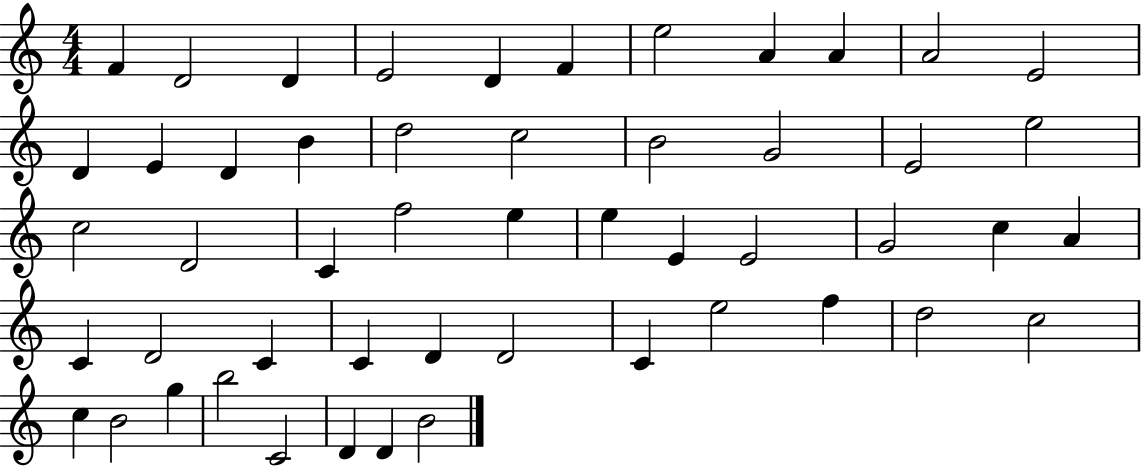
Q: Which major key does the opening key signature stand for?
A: C major